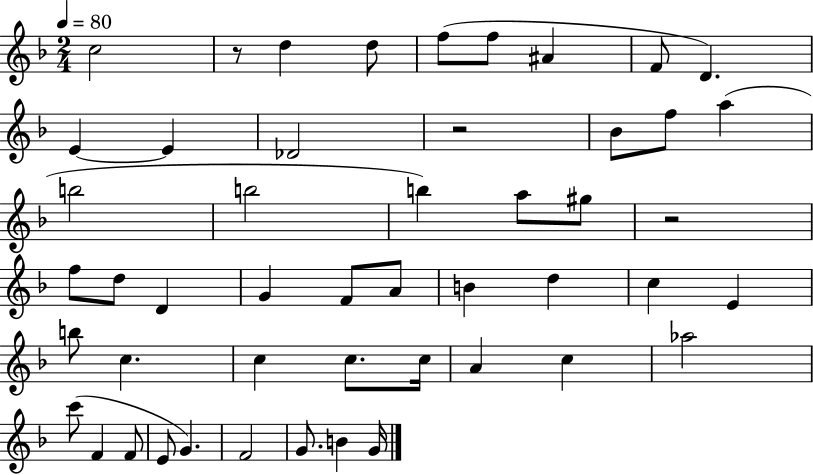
X:1
T:
M:2/4
L:1/8
Q:1/4=80
K:F
c4 | z d2 d | (f f ^A2 | F D3) |
E2- E2 | _D4 | z4 | B f (a2 |
=b4 | =b4 | =b2) a ^g | z4 |
f d D2 | G2 F A | =B2 d2 | c2 E2 |
=b c3 | c2 c3/2 c/2 | A2 c2 | _a4 |
(c' F2 F | E G3) | F4 | G3/2 =B2 G/2 |]